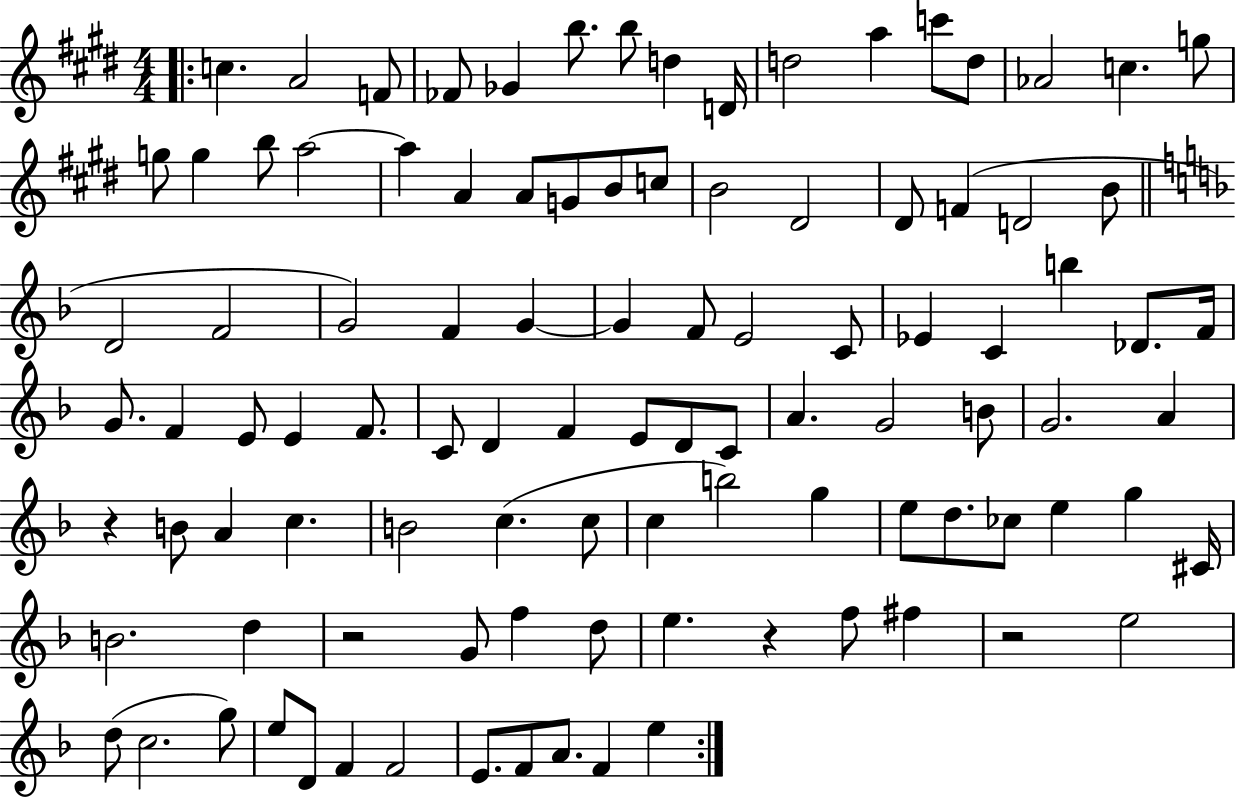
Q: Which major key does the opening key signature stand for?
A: E major